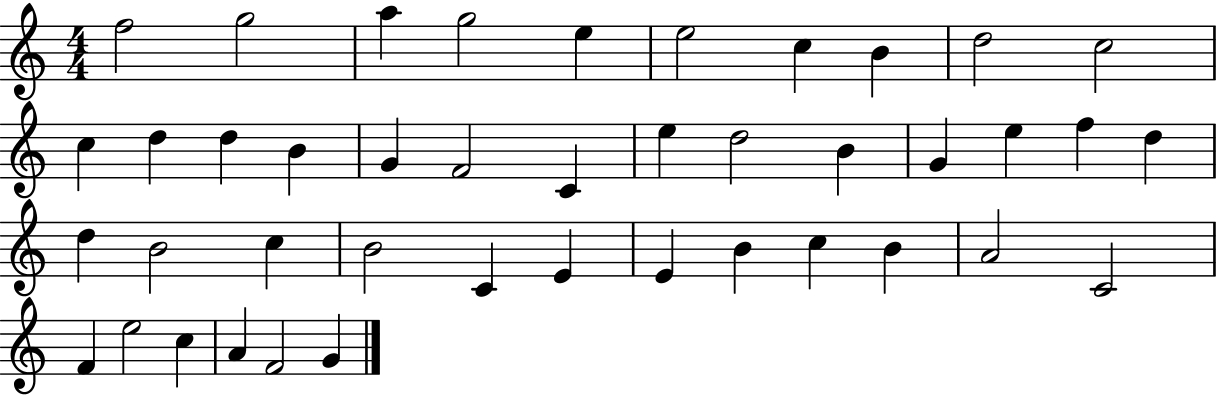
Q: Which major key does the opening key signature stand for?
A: C major